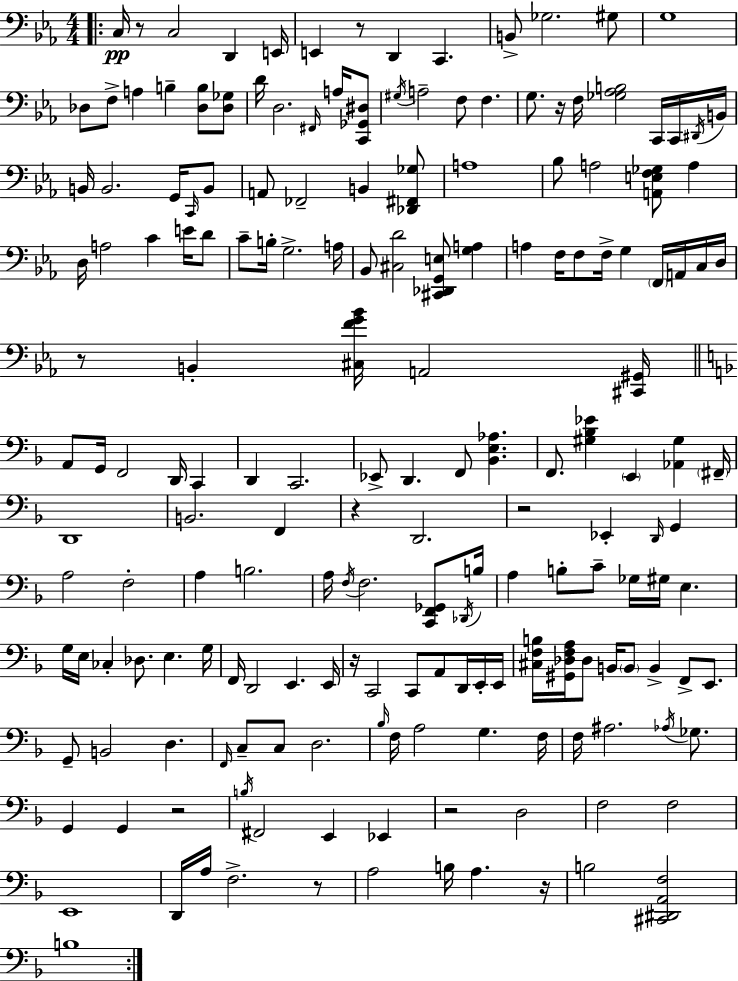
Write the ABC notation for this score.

X:1
T:
M:4/4
L:1/8
K:Cm clef=bass
|: !pp!C,/2 z C,4 D,,2 =E,,/2 | =E,,2 z D,,2 C,,3 | !accent!=B,, _G,6 ^G, | G,8 |
_D, !accent!F, =A,2 !tenuto!=B,2 [_D,=B,] [_D,_G,] | D/2 D,6 {^F,,/2} =A,/2 [C,,_G,,^D,] | {/^G,/2} !tenuto!=A,4 F, F,3 | G,3/2 z/2 F,/2 [_G,A,=B,]4 C,,/2 C,,/2 {/^D,,/2} =B,,/2 |
=B,,/2 =B,,6 G,,/2 {C,,/2} =B,, | =A,, !tenuto!_F,,4 =B,,2 [_D,,^F,,_G,] | =A,8 | B, =A,4 [=A,,=E,F,_G,] =A,2 |
D,/2 =A,4 C2 =E/2 D | !tenuto!C .=B,/2 !accent!G,6 =A,/2 | B,, [^C,D]4 [^C,,_D,,G,,=E,] [G,=A,]2 | =A,2 F,/2 F, !accent!F,/2 G,2 F,,/2 =A,,/2 C,/2 D,/2 |
z .=B,,2 [^C,FG_B]/2 =A,,4 [^C,,^G,,]/2 ||
K:F clef=bass
A,, G,,/2 F,,4 D,,/2 C,,2 | D,,2 C,,6 | !accent!_E,, D,,3 F,, [B,,=E,_A,]3 | F,,3/2 [^G,B,_E]2 =E,,2 [_A,,^G,]2 !tenuto!^F,,/2 |
D,,8 | =B,,6 F,,2 | z2 D,,6 | z4 ._E,,2 {D,,/2} G,,2 |
A,4 .F,4 | A,2 =B,6 | A,/2 {/F,/2} F,6 [C,,F,,_G,,] {/_D,,/2} =B,/2 | A,2 .=B, !tenuto!C _G,/2 ^G,/2 E,3 |
G,/2 E,/2 ._C,2 _D,3/2 E,3 G,/2 | F,,/2 D,,4 E,,3 E,,/2 | z/2 C,,4 C,, A,, D,,/2 .E,,/2 E,,/2 | [^C,F,=B,]/2 [^G,,_D,F,A,]/2 _D, =B,,/2 =B,, !accent!=B,,2 !accent!F,, E,,3/2 |
!tenuto!G,, =B,,4 D,3 | {F,,/2} !tenuto!C, C, D,6 | {B,/2} F,/2 A,4 G,3 F,/2 | F,/2 ^A,6 {/_A,/2} _G,3/2 |
G,,2 G,,2 z4 | {/=B,/2} ^F,,4 E,,2 _E,,2 | z4 D,4 | F,4 F,4 |
E,,8 | D,,/2 A,/2 !accent!F,6 z | A,4 =B,/2 A,3 z/2 | =B,4 [^C,,^D,,A,,F,]4 |
=B,8 :|